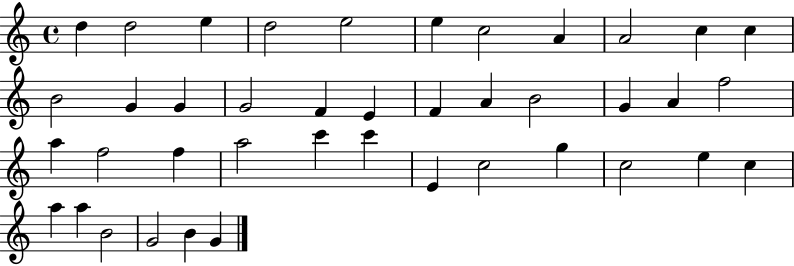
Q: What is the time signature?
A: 4/4